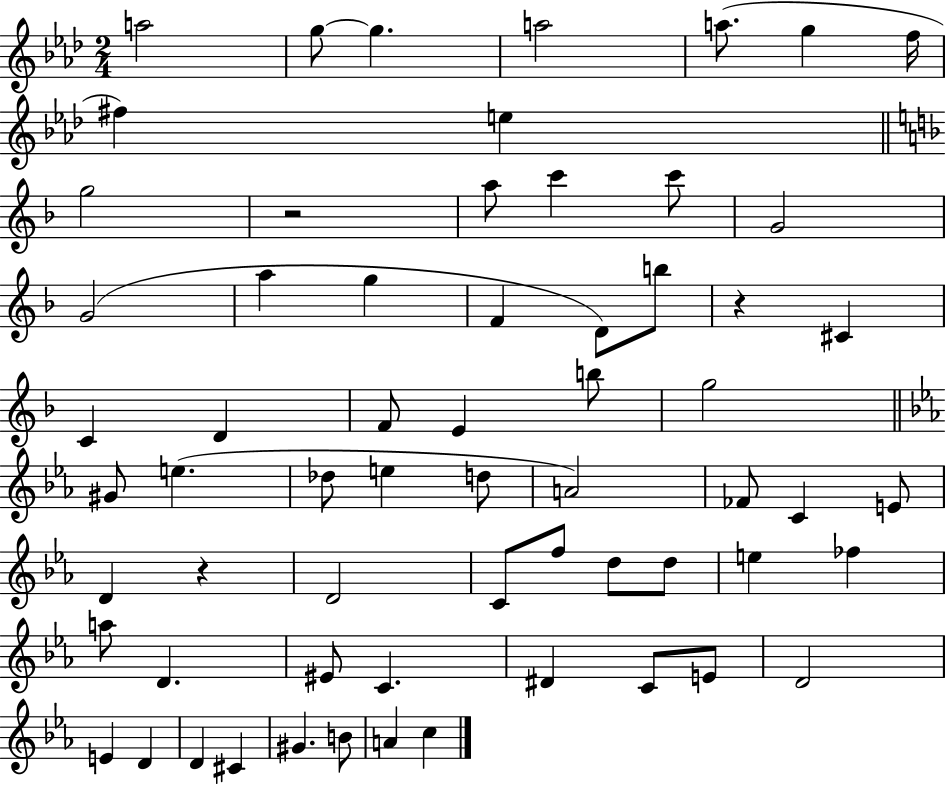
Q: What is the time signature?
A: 2/4